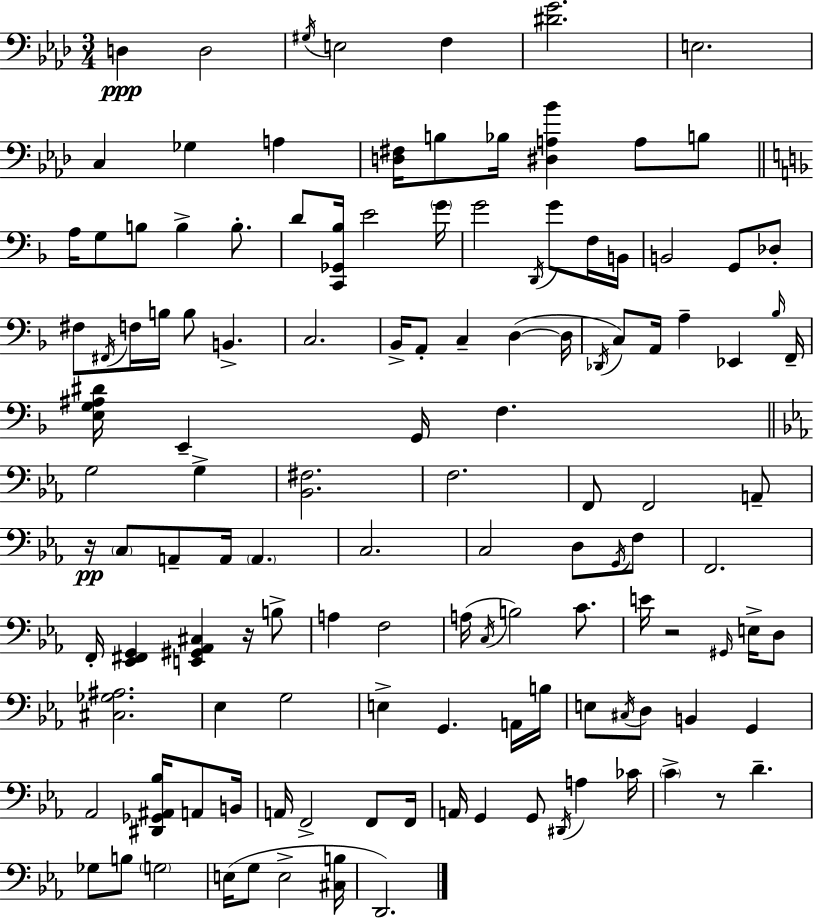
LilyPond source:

{
  \clef bass
  \numericTimeSignature
  \time 3/4
  \key f \minor
  d4\ppp d2 | \acciaccatura { gis16 } e2 f4 | <dis' g'>2. | e2. | \break c4 ges4 a4 | <d fis>16 b8 bes16 <dis a bes'>4 a8 b8 | \bar "||" \break \key d \minor a16 g8 b8 b4-> b8.-. | d'8 <c, ges, bes>16 e'2 \parenthesize g'16 | g'2 \acciaccatura { d,16 } g'8 f16 b,16 | b,2 g,8 des8-. | \break fis8 \acciaccatura { fis,16 } f16 b16 b8 b,4.-> | c2. | bes,16-> a,8-. c4-- d4~( d16 | \acciaccatura { des,16 }) c8 a,16 a4-- ees,4 \grace { bes16 } f,16-- | \break <e g ais dis'>16 e,4-- g,16 f4. | \bar "||" \break \key ees \major g2 g4-> | <bes, fis>2. | f2. | f,8 f,2 a,8-- | \break r16\pp \parenthesize c8 a,8-- a,16 \parenthesize a,4. | c2. | c2 d8 \acciaccatura { g,16 } f8 | f,2. | \break f,16-. <ees, fis, g,>4 <e, gis, aes, cis>4 r16 b8-> | a4 f2 | a16( \acciaccatura { c16 } b2) c'8. | e'16 r2 \grace { gis,16 } e16-> d8 | \break <cis ges ais>2. | ees4 g2 | e4-> g,4. a,16 b16 | e8 \acciaccatura { cis16 } d8 b,4 g,4 | \break aes,2 <dis, ges, ais, bes>16 a,8 b,16 | a,16 f,2-> f,8 f,16 | a,16 g,4 g,8 \acciaccatura { dis,16 } a4 ces'16 | \parenthesize c'4-> r8 d'4.-- | \break ges8 b8 \parenthesize g2 | e16( g8 e2-> <cis b>16 | d,2.) | \bar "|."
}